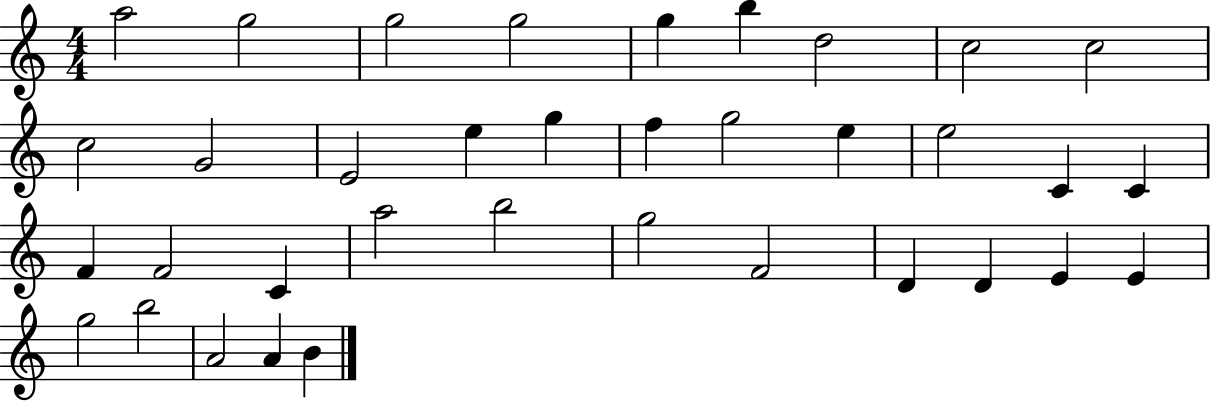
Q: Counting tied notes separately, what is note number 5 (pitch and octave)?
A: G5